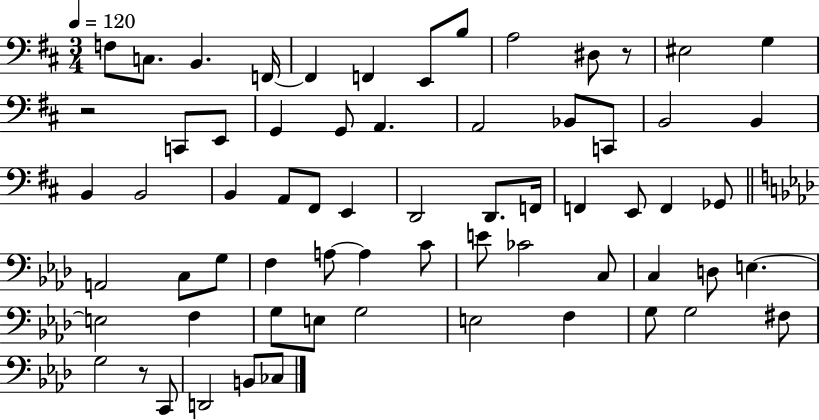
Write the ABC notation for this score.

X:1
T:
M:3/4
L:1/8
Q:1/4=120
K:D clef=bass
=F, =C,3/2 B,,3 =F,,/2- | =F,,2 =F,,2 E,, B, | A,4 ^D, z | ^E,4 G,2 |
z4 =C,, E,, | G,,2 G,, A,,3 | A,,4 _B,, =C,, | B,,4 B,,2 |
B,,2 B,,4 | B,,2 A,, F,, E,,2 | D,,4 D,,3/2 =F,,/2 | =F,,2 E,, =F,,2 _G,, ||
K:Ab clef=bass
=A,,4 C, G, | F,2 =A,- =A,2 C | =E _C4 =C, | C,2 =D, =E,3- |
=E,4 F,2 | G, =E, G,4 | =E,4 F,2 | G, G,4 ^F, |
G,4 z C,, | =D,,4 =B,, _C, |]